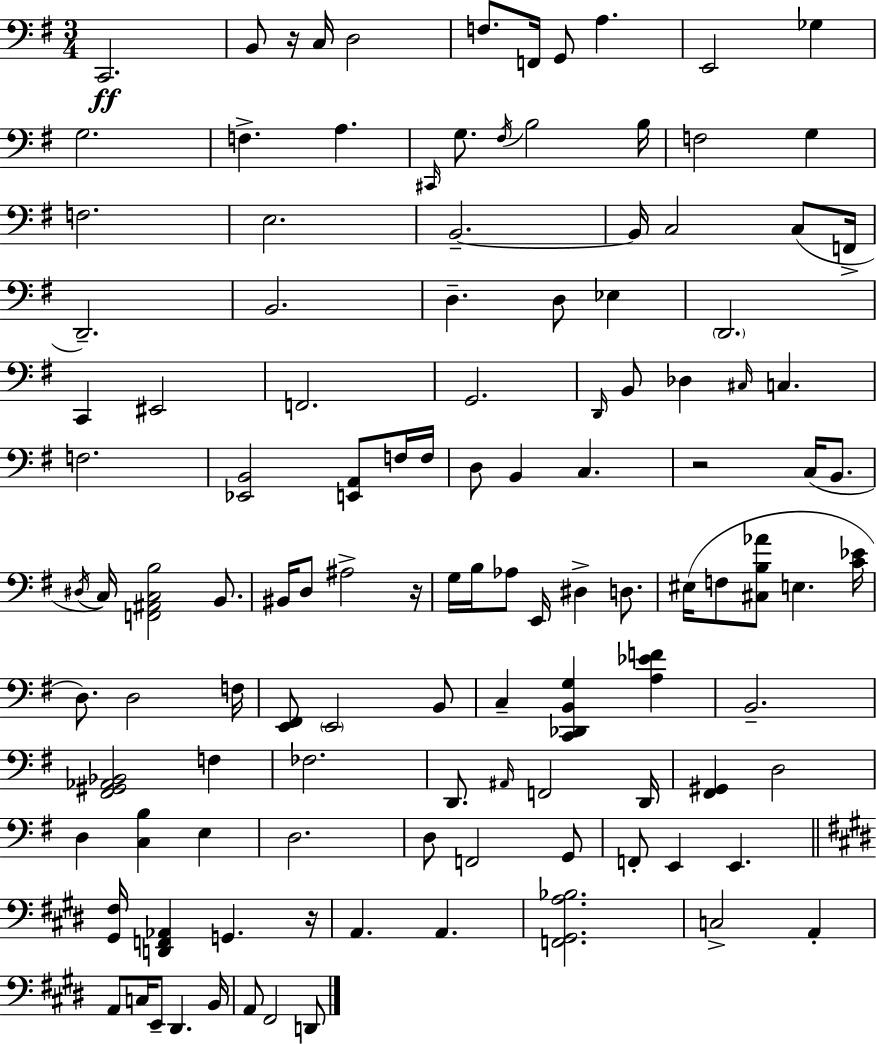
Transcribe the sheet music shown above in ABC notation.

X:1
T:
M:3/4
L:1/8
K:G clef=bass
!ff!C,,6 | B,, z/2 C,/2 D,4 | =F,3/2 =F,,/2 G,, A,3 | E,,4 _G,2 |
G,6 | !accent!=F,3 A,3 | {^C,,/2} G,3/2 {/F,/2} B,4 B,/2 | =F,4 G,2 |
=F,6 | E,6 | !tenuto!B,,6- | B,,/2 C,4 (C, !accent!=F,,/2 |
!tenuto!D,,6) | B,,6 | !tenuto!D,3 D, _E,2 | D,,6 |
C,,2 ^E,,4 | =F,,6 | G,,6 | {D,,/2} B,, _D,2 {^C,/2} =C,3 |
=F,6 | [_E,,B,,]4 [=E,,A,,] =F,/2 =F,/2 | D, B,,2 C,3 | z4 (C,/2 B,,3/2 |
{/^D,/2} C,/2) [=F,,^A,,C,B,]4 B,,3/2 | ^B,,/2 D, !accent!^A,4 z/2 | G,/2 B,/2 _A, E,,/2 !accent!^D,2 =D,3/2 | (^E,/2 =F, [^C,B,_A] =E,3 [=C_E]/2 |
D,3/2) D,4 =F,/2 | [E,,F,,] E,,4 B,, | !tenuto!C,2 [C,,_D,,B,,G,]2 [A,_E=F]2 | !tenuto!B,,6 |
[F,,^G,,_A,,_B,,]4 =F,2 | _F,6 | D,,3/2 {^A,,/2} =F,,4 D,,/2 | [F,,^G,,]2 D,4 |
D,2 [C,B,]2 E,2 | D,6 | D, =F,,4 G,, | .=F,, E,,2 E,,3 ||
K:E clef=bass
[G,,F,]/2 [=D,,=F,,_A,,]2 =G,,3 z/2 | A,,3 A,,3 | [=F,,G,,A,_B,]6 | !accent!=C,4 .A,,2 |
A,, =C,/2 !tenuto!E,, D,,3 B,,/2 | A,, F,,4 =D,, |]